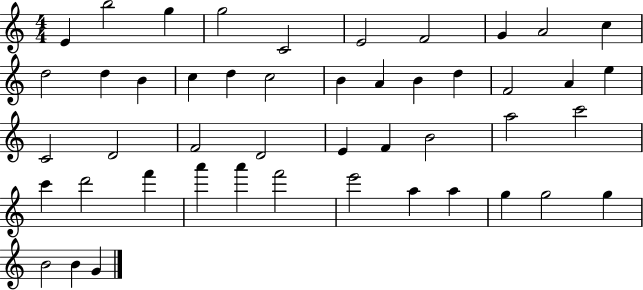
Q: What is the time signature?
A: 4/4